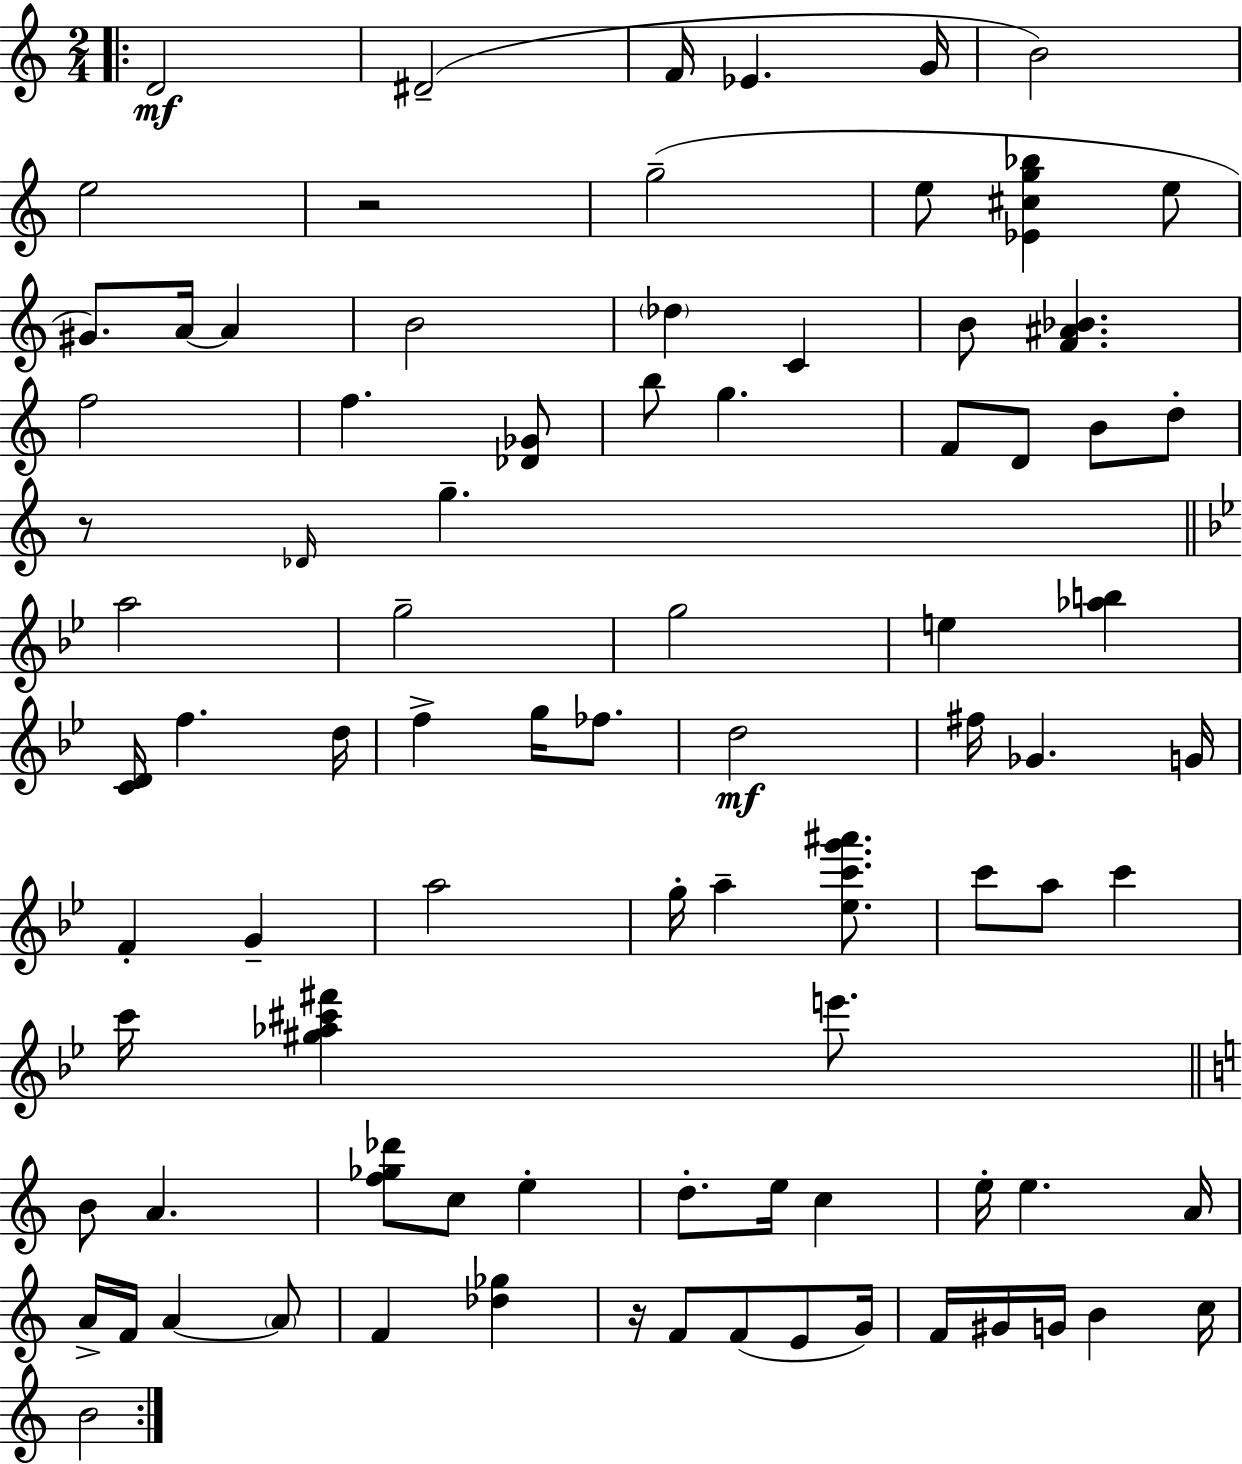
{
  \clef treble
  \numericTimeSignature
  \time 2/4
  \key a \minor
  \repeat volta 2 { \bar ".|:" d'2\mf | dis'2--( | f'16 ees'4. g'16 | b'2) | \break e''2 | r2 | g''2--( | e''8 <ees' cis'' g'' bes''>4 e''8 | \break gis'8.) a'16~ a'4 | b'2 | \parenthesize des''4 c'4 | b'8 <f' ais' bes'>4. | \break f''2 | f''4. <des' ges'>8 | b''8 g''4. | f'8 d'8 b'8 d''8-. | \break r8 \grace { des'16 } g''4.-- | \bar "||" \break \key bes \major a''2 | g''2-- | g''2 | e''4 <aes'' b''>4 | \break <c' d'>16 f''4. d''16 | f''4-> g''16 fes''8. | d''2\mf | fis''16 ges'4. g'16 | \break f'4-. g'4-- | a''2 | g''16-. a''4-- <ees'' c''' g''' ais'''>8. | c'''8 a''8 c'''4 | \break c'''16 <gis'' aes'' cis''' fis'''>4 e'''8. | \bar "||" \break \key a \minor b'8 a'4. | <f'' ges'' des'''>8 c''8 e''4-. | d''8.-. e''16 c''4 | e''16-. e''4. a'16 | \break a'16-> f'16 a'4~ \parenthesize a'8 | f'4 <des'' ges''>4 | r16 f'8 f'8( e'8 g'16) | f'16 gis'16 g'16 b'4 c''16 | \break b'2 | }
}